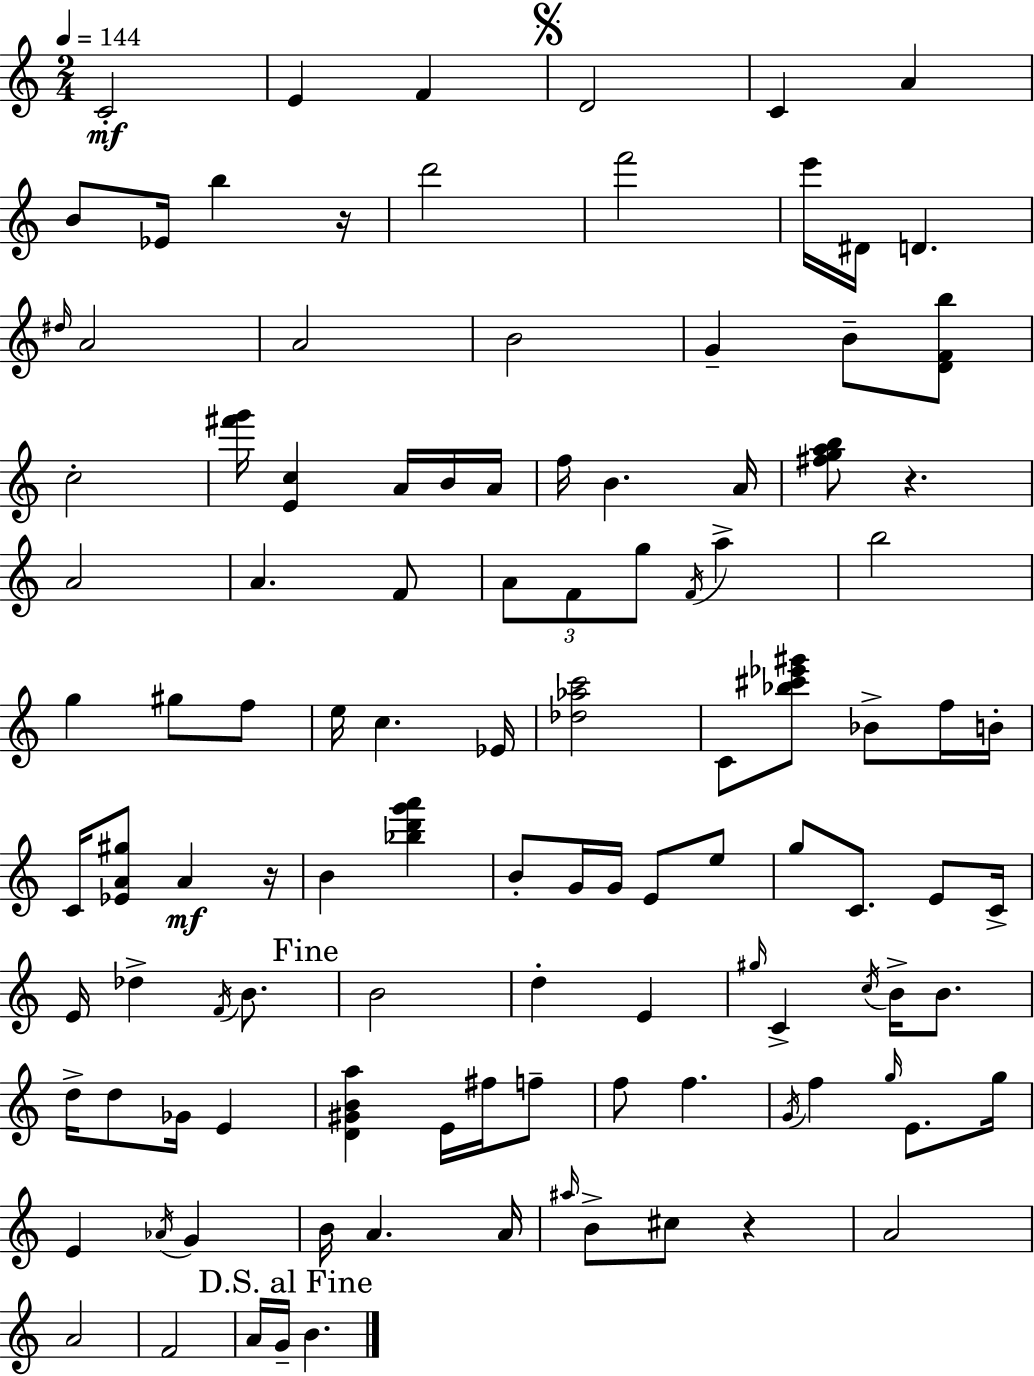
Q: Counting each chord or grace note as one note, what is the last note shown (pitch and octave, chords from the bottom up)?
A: B4